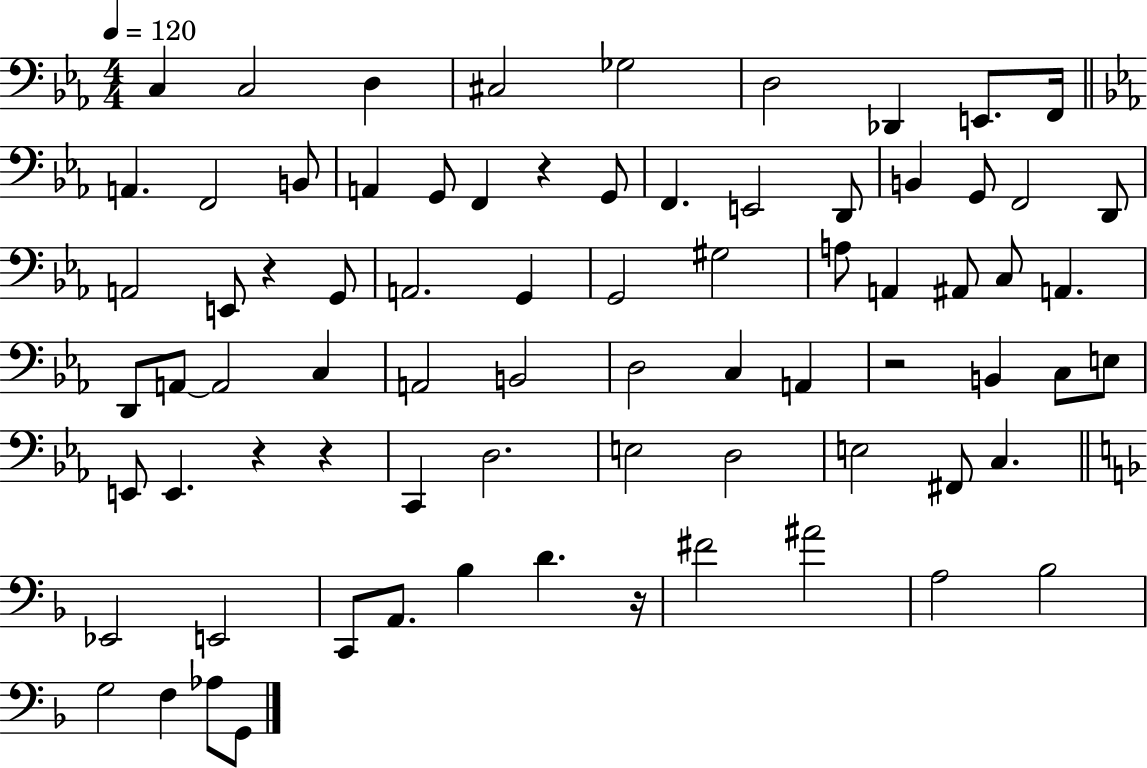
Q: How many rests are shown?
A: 6